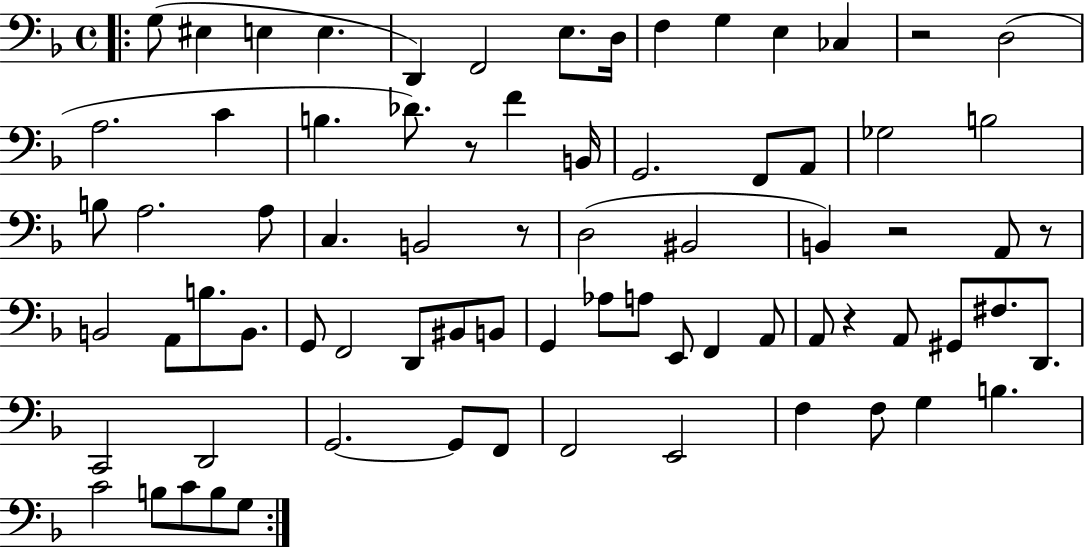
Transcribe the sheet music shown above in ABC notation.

X:1
T:
M:C
L:1/8
K:F clef=bass
|: (G, ^E,2 =E,2 =E,3 | D,,2) F,,4 E,3/2 D,/2 | F,2 G,2 E,2 _C,2 | z4 (D,4 |
A,6 C2 | =B,3 _D3/2) z F2 =B,,/2 | G,,6 F,, A,, | _G,4 =B,4 |
=B, A,6 A, | C,3 =B,,4 z | (D,4 ^B,,4 | =B,,2) z4 A,, z |
=B,,4 A,, =B,3/2 =B,,3/2 | G,, F,,4 D,, ^B,, =B,, | G,,2 _A, =A, E,, F,,2 =A,, | A,, z2 A,, ^G,, ^F,3/2 D,,3/2 |
C,,4 D,,4 | G,,6- G,, F,, | F,,4 E,,4 | F,2 F, G,2 =B,3 |
C4 =B, C =B, G, :|